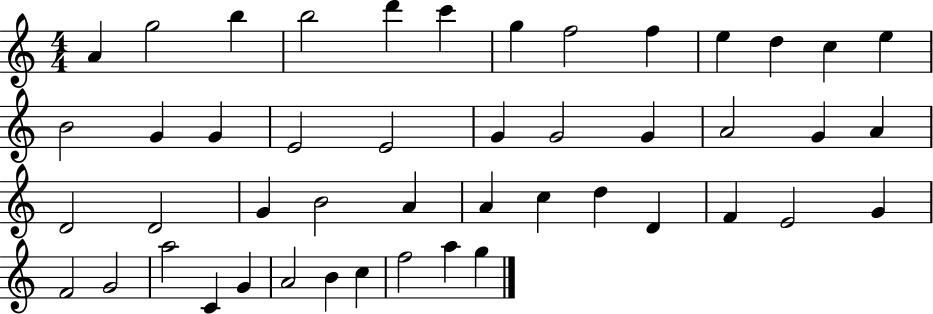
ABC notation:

X:1
T:
M:4/4
L:1/8
K:C
A2 g4 b2 | b4 d'2 c'2 | g2 f4 f2 | e2 d2 c2 e2 |
B4 G2 G2 | E4 E4 | G2 G4 G2 | A4 G2 A2 |
D4 D4 | G2 B4 A2 | A2 c2 d2 D2 | F2 E4 G2 |
F4 G4 | a4 C2 G2 | A4 B2 c2 | f4 a2 g2 |]